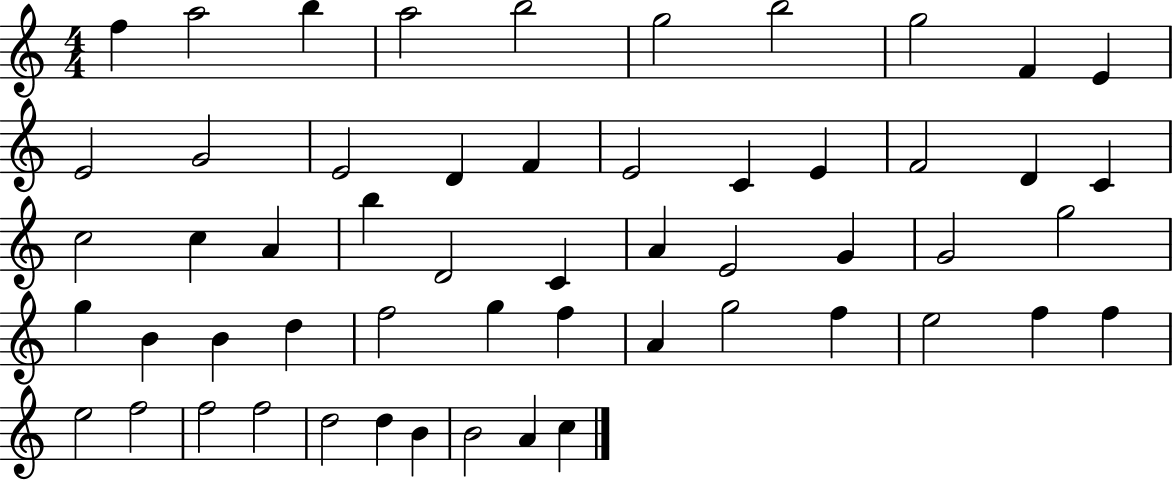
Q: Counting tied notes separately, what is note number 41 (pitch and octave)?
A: G5